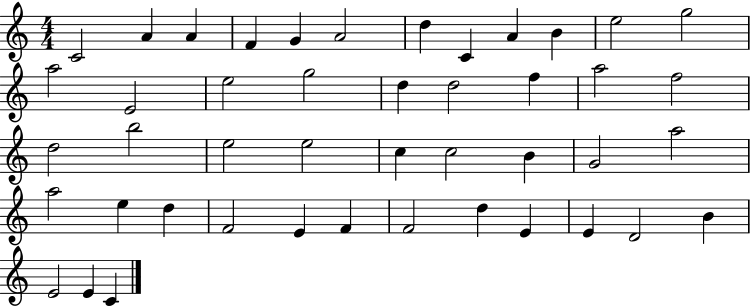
{
  \clef treble
  \numericTimeSignature
  \time 4/4
  \key c \major
  c'2 a'4 a'4 | f'4 g'4 a'2 | d''4 c'4 a'4 b'4 | e''2 g''2 | \break a''2 e'2 | e''2 g''2 | d''4 d''2 f''4 | a''2 f''2 | \break d''2 b''2 | e''2 e''2 | c''4 c''2 b'4 | g'2 a''2 | \break a''2 e''4 d''4 | f'2 e'4 f'4 | f'2 d''4 e'4 | e'4 d'2 b'4 | \break e'2 e'4 c'4 | \bar "|."
}